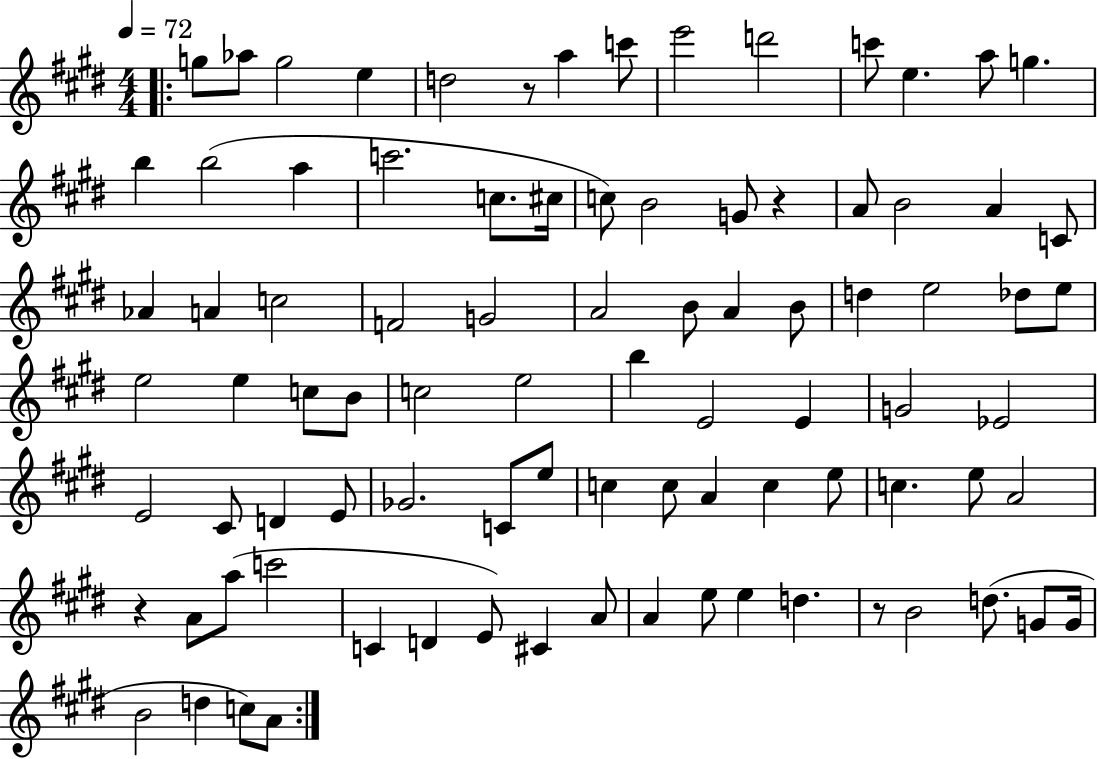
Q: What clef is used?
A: treble